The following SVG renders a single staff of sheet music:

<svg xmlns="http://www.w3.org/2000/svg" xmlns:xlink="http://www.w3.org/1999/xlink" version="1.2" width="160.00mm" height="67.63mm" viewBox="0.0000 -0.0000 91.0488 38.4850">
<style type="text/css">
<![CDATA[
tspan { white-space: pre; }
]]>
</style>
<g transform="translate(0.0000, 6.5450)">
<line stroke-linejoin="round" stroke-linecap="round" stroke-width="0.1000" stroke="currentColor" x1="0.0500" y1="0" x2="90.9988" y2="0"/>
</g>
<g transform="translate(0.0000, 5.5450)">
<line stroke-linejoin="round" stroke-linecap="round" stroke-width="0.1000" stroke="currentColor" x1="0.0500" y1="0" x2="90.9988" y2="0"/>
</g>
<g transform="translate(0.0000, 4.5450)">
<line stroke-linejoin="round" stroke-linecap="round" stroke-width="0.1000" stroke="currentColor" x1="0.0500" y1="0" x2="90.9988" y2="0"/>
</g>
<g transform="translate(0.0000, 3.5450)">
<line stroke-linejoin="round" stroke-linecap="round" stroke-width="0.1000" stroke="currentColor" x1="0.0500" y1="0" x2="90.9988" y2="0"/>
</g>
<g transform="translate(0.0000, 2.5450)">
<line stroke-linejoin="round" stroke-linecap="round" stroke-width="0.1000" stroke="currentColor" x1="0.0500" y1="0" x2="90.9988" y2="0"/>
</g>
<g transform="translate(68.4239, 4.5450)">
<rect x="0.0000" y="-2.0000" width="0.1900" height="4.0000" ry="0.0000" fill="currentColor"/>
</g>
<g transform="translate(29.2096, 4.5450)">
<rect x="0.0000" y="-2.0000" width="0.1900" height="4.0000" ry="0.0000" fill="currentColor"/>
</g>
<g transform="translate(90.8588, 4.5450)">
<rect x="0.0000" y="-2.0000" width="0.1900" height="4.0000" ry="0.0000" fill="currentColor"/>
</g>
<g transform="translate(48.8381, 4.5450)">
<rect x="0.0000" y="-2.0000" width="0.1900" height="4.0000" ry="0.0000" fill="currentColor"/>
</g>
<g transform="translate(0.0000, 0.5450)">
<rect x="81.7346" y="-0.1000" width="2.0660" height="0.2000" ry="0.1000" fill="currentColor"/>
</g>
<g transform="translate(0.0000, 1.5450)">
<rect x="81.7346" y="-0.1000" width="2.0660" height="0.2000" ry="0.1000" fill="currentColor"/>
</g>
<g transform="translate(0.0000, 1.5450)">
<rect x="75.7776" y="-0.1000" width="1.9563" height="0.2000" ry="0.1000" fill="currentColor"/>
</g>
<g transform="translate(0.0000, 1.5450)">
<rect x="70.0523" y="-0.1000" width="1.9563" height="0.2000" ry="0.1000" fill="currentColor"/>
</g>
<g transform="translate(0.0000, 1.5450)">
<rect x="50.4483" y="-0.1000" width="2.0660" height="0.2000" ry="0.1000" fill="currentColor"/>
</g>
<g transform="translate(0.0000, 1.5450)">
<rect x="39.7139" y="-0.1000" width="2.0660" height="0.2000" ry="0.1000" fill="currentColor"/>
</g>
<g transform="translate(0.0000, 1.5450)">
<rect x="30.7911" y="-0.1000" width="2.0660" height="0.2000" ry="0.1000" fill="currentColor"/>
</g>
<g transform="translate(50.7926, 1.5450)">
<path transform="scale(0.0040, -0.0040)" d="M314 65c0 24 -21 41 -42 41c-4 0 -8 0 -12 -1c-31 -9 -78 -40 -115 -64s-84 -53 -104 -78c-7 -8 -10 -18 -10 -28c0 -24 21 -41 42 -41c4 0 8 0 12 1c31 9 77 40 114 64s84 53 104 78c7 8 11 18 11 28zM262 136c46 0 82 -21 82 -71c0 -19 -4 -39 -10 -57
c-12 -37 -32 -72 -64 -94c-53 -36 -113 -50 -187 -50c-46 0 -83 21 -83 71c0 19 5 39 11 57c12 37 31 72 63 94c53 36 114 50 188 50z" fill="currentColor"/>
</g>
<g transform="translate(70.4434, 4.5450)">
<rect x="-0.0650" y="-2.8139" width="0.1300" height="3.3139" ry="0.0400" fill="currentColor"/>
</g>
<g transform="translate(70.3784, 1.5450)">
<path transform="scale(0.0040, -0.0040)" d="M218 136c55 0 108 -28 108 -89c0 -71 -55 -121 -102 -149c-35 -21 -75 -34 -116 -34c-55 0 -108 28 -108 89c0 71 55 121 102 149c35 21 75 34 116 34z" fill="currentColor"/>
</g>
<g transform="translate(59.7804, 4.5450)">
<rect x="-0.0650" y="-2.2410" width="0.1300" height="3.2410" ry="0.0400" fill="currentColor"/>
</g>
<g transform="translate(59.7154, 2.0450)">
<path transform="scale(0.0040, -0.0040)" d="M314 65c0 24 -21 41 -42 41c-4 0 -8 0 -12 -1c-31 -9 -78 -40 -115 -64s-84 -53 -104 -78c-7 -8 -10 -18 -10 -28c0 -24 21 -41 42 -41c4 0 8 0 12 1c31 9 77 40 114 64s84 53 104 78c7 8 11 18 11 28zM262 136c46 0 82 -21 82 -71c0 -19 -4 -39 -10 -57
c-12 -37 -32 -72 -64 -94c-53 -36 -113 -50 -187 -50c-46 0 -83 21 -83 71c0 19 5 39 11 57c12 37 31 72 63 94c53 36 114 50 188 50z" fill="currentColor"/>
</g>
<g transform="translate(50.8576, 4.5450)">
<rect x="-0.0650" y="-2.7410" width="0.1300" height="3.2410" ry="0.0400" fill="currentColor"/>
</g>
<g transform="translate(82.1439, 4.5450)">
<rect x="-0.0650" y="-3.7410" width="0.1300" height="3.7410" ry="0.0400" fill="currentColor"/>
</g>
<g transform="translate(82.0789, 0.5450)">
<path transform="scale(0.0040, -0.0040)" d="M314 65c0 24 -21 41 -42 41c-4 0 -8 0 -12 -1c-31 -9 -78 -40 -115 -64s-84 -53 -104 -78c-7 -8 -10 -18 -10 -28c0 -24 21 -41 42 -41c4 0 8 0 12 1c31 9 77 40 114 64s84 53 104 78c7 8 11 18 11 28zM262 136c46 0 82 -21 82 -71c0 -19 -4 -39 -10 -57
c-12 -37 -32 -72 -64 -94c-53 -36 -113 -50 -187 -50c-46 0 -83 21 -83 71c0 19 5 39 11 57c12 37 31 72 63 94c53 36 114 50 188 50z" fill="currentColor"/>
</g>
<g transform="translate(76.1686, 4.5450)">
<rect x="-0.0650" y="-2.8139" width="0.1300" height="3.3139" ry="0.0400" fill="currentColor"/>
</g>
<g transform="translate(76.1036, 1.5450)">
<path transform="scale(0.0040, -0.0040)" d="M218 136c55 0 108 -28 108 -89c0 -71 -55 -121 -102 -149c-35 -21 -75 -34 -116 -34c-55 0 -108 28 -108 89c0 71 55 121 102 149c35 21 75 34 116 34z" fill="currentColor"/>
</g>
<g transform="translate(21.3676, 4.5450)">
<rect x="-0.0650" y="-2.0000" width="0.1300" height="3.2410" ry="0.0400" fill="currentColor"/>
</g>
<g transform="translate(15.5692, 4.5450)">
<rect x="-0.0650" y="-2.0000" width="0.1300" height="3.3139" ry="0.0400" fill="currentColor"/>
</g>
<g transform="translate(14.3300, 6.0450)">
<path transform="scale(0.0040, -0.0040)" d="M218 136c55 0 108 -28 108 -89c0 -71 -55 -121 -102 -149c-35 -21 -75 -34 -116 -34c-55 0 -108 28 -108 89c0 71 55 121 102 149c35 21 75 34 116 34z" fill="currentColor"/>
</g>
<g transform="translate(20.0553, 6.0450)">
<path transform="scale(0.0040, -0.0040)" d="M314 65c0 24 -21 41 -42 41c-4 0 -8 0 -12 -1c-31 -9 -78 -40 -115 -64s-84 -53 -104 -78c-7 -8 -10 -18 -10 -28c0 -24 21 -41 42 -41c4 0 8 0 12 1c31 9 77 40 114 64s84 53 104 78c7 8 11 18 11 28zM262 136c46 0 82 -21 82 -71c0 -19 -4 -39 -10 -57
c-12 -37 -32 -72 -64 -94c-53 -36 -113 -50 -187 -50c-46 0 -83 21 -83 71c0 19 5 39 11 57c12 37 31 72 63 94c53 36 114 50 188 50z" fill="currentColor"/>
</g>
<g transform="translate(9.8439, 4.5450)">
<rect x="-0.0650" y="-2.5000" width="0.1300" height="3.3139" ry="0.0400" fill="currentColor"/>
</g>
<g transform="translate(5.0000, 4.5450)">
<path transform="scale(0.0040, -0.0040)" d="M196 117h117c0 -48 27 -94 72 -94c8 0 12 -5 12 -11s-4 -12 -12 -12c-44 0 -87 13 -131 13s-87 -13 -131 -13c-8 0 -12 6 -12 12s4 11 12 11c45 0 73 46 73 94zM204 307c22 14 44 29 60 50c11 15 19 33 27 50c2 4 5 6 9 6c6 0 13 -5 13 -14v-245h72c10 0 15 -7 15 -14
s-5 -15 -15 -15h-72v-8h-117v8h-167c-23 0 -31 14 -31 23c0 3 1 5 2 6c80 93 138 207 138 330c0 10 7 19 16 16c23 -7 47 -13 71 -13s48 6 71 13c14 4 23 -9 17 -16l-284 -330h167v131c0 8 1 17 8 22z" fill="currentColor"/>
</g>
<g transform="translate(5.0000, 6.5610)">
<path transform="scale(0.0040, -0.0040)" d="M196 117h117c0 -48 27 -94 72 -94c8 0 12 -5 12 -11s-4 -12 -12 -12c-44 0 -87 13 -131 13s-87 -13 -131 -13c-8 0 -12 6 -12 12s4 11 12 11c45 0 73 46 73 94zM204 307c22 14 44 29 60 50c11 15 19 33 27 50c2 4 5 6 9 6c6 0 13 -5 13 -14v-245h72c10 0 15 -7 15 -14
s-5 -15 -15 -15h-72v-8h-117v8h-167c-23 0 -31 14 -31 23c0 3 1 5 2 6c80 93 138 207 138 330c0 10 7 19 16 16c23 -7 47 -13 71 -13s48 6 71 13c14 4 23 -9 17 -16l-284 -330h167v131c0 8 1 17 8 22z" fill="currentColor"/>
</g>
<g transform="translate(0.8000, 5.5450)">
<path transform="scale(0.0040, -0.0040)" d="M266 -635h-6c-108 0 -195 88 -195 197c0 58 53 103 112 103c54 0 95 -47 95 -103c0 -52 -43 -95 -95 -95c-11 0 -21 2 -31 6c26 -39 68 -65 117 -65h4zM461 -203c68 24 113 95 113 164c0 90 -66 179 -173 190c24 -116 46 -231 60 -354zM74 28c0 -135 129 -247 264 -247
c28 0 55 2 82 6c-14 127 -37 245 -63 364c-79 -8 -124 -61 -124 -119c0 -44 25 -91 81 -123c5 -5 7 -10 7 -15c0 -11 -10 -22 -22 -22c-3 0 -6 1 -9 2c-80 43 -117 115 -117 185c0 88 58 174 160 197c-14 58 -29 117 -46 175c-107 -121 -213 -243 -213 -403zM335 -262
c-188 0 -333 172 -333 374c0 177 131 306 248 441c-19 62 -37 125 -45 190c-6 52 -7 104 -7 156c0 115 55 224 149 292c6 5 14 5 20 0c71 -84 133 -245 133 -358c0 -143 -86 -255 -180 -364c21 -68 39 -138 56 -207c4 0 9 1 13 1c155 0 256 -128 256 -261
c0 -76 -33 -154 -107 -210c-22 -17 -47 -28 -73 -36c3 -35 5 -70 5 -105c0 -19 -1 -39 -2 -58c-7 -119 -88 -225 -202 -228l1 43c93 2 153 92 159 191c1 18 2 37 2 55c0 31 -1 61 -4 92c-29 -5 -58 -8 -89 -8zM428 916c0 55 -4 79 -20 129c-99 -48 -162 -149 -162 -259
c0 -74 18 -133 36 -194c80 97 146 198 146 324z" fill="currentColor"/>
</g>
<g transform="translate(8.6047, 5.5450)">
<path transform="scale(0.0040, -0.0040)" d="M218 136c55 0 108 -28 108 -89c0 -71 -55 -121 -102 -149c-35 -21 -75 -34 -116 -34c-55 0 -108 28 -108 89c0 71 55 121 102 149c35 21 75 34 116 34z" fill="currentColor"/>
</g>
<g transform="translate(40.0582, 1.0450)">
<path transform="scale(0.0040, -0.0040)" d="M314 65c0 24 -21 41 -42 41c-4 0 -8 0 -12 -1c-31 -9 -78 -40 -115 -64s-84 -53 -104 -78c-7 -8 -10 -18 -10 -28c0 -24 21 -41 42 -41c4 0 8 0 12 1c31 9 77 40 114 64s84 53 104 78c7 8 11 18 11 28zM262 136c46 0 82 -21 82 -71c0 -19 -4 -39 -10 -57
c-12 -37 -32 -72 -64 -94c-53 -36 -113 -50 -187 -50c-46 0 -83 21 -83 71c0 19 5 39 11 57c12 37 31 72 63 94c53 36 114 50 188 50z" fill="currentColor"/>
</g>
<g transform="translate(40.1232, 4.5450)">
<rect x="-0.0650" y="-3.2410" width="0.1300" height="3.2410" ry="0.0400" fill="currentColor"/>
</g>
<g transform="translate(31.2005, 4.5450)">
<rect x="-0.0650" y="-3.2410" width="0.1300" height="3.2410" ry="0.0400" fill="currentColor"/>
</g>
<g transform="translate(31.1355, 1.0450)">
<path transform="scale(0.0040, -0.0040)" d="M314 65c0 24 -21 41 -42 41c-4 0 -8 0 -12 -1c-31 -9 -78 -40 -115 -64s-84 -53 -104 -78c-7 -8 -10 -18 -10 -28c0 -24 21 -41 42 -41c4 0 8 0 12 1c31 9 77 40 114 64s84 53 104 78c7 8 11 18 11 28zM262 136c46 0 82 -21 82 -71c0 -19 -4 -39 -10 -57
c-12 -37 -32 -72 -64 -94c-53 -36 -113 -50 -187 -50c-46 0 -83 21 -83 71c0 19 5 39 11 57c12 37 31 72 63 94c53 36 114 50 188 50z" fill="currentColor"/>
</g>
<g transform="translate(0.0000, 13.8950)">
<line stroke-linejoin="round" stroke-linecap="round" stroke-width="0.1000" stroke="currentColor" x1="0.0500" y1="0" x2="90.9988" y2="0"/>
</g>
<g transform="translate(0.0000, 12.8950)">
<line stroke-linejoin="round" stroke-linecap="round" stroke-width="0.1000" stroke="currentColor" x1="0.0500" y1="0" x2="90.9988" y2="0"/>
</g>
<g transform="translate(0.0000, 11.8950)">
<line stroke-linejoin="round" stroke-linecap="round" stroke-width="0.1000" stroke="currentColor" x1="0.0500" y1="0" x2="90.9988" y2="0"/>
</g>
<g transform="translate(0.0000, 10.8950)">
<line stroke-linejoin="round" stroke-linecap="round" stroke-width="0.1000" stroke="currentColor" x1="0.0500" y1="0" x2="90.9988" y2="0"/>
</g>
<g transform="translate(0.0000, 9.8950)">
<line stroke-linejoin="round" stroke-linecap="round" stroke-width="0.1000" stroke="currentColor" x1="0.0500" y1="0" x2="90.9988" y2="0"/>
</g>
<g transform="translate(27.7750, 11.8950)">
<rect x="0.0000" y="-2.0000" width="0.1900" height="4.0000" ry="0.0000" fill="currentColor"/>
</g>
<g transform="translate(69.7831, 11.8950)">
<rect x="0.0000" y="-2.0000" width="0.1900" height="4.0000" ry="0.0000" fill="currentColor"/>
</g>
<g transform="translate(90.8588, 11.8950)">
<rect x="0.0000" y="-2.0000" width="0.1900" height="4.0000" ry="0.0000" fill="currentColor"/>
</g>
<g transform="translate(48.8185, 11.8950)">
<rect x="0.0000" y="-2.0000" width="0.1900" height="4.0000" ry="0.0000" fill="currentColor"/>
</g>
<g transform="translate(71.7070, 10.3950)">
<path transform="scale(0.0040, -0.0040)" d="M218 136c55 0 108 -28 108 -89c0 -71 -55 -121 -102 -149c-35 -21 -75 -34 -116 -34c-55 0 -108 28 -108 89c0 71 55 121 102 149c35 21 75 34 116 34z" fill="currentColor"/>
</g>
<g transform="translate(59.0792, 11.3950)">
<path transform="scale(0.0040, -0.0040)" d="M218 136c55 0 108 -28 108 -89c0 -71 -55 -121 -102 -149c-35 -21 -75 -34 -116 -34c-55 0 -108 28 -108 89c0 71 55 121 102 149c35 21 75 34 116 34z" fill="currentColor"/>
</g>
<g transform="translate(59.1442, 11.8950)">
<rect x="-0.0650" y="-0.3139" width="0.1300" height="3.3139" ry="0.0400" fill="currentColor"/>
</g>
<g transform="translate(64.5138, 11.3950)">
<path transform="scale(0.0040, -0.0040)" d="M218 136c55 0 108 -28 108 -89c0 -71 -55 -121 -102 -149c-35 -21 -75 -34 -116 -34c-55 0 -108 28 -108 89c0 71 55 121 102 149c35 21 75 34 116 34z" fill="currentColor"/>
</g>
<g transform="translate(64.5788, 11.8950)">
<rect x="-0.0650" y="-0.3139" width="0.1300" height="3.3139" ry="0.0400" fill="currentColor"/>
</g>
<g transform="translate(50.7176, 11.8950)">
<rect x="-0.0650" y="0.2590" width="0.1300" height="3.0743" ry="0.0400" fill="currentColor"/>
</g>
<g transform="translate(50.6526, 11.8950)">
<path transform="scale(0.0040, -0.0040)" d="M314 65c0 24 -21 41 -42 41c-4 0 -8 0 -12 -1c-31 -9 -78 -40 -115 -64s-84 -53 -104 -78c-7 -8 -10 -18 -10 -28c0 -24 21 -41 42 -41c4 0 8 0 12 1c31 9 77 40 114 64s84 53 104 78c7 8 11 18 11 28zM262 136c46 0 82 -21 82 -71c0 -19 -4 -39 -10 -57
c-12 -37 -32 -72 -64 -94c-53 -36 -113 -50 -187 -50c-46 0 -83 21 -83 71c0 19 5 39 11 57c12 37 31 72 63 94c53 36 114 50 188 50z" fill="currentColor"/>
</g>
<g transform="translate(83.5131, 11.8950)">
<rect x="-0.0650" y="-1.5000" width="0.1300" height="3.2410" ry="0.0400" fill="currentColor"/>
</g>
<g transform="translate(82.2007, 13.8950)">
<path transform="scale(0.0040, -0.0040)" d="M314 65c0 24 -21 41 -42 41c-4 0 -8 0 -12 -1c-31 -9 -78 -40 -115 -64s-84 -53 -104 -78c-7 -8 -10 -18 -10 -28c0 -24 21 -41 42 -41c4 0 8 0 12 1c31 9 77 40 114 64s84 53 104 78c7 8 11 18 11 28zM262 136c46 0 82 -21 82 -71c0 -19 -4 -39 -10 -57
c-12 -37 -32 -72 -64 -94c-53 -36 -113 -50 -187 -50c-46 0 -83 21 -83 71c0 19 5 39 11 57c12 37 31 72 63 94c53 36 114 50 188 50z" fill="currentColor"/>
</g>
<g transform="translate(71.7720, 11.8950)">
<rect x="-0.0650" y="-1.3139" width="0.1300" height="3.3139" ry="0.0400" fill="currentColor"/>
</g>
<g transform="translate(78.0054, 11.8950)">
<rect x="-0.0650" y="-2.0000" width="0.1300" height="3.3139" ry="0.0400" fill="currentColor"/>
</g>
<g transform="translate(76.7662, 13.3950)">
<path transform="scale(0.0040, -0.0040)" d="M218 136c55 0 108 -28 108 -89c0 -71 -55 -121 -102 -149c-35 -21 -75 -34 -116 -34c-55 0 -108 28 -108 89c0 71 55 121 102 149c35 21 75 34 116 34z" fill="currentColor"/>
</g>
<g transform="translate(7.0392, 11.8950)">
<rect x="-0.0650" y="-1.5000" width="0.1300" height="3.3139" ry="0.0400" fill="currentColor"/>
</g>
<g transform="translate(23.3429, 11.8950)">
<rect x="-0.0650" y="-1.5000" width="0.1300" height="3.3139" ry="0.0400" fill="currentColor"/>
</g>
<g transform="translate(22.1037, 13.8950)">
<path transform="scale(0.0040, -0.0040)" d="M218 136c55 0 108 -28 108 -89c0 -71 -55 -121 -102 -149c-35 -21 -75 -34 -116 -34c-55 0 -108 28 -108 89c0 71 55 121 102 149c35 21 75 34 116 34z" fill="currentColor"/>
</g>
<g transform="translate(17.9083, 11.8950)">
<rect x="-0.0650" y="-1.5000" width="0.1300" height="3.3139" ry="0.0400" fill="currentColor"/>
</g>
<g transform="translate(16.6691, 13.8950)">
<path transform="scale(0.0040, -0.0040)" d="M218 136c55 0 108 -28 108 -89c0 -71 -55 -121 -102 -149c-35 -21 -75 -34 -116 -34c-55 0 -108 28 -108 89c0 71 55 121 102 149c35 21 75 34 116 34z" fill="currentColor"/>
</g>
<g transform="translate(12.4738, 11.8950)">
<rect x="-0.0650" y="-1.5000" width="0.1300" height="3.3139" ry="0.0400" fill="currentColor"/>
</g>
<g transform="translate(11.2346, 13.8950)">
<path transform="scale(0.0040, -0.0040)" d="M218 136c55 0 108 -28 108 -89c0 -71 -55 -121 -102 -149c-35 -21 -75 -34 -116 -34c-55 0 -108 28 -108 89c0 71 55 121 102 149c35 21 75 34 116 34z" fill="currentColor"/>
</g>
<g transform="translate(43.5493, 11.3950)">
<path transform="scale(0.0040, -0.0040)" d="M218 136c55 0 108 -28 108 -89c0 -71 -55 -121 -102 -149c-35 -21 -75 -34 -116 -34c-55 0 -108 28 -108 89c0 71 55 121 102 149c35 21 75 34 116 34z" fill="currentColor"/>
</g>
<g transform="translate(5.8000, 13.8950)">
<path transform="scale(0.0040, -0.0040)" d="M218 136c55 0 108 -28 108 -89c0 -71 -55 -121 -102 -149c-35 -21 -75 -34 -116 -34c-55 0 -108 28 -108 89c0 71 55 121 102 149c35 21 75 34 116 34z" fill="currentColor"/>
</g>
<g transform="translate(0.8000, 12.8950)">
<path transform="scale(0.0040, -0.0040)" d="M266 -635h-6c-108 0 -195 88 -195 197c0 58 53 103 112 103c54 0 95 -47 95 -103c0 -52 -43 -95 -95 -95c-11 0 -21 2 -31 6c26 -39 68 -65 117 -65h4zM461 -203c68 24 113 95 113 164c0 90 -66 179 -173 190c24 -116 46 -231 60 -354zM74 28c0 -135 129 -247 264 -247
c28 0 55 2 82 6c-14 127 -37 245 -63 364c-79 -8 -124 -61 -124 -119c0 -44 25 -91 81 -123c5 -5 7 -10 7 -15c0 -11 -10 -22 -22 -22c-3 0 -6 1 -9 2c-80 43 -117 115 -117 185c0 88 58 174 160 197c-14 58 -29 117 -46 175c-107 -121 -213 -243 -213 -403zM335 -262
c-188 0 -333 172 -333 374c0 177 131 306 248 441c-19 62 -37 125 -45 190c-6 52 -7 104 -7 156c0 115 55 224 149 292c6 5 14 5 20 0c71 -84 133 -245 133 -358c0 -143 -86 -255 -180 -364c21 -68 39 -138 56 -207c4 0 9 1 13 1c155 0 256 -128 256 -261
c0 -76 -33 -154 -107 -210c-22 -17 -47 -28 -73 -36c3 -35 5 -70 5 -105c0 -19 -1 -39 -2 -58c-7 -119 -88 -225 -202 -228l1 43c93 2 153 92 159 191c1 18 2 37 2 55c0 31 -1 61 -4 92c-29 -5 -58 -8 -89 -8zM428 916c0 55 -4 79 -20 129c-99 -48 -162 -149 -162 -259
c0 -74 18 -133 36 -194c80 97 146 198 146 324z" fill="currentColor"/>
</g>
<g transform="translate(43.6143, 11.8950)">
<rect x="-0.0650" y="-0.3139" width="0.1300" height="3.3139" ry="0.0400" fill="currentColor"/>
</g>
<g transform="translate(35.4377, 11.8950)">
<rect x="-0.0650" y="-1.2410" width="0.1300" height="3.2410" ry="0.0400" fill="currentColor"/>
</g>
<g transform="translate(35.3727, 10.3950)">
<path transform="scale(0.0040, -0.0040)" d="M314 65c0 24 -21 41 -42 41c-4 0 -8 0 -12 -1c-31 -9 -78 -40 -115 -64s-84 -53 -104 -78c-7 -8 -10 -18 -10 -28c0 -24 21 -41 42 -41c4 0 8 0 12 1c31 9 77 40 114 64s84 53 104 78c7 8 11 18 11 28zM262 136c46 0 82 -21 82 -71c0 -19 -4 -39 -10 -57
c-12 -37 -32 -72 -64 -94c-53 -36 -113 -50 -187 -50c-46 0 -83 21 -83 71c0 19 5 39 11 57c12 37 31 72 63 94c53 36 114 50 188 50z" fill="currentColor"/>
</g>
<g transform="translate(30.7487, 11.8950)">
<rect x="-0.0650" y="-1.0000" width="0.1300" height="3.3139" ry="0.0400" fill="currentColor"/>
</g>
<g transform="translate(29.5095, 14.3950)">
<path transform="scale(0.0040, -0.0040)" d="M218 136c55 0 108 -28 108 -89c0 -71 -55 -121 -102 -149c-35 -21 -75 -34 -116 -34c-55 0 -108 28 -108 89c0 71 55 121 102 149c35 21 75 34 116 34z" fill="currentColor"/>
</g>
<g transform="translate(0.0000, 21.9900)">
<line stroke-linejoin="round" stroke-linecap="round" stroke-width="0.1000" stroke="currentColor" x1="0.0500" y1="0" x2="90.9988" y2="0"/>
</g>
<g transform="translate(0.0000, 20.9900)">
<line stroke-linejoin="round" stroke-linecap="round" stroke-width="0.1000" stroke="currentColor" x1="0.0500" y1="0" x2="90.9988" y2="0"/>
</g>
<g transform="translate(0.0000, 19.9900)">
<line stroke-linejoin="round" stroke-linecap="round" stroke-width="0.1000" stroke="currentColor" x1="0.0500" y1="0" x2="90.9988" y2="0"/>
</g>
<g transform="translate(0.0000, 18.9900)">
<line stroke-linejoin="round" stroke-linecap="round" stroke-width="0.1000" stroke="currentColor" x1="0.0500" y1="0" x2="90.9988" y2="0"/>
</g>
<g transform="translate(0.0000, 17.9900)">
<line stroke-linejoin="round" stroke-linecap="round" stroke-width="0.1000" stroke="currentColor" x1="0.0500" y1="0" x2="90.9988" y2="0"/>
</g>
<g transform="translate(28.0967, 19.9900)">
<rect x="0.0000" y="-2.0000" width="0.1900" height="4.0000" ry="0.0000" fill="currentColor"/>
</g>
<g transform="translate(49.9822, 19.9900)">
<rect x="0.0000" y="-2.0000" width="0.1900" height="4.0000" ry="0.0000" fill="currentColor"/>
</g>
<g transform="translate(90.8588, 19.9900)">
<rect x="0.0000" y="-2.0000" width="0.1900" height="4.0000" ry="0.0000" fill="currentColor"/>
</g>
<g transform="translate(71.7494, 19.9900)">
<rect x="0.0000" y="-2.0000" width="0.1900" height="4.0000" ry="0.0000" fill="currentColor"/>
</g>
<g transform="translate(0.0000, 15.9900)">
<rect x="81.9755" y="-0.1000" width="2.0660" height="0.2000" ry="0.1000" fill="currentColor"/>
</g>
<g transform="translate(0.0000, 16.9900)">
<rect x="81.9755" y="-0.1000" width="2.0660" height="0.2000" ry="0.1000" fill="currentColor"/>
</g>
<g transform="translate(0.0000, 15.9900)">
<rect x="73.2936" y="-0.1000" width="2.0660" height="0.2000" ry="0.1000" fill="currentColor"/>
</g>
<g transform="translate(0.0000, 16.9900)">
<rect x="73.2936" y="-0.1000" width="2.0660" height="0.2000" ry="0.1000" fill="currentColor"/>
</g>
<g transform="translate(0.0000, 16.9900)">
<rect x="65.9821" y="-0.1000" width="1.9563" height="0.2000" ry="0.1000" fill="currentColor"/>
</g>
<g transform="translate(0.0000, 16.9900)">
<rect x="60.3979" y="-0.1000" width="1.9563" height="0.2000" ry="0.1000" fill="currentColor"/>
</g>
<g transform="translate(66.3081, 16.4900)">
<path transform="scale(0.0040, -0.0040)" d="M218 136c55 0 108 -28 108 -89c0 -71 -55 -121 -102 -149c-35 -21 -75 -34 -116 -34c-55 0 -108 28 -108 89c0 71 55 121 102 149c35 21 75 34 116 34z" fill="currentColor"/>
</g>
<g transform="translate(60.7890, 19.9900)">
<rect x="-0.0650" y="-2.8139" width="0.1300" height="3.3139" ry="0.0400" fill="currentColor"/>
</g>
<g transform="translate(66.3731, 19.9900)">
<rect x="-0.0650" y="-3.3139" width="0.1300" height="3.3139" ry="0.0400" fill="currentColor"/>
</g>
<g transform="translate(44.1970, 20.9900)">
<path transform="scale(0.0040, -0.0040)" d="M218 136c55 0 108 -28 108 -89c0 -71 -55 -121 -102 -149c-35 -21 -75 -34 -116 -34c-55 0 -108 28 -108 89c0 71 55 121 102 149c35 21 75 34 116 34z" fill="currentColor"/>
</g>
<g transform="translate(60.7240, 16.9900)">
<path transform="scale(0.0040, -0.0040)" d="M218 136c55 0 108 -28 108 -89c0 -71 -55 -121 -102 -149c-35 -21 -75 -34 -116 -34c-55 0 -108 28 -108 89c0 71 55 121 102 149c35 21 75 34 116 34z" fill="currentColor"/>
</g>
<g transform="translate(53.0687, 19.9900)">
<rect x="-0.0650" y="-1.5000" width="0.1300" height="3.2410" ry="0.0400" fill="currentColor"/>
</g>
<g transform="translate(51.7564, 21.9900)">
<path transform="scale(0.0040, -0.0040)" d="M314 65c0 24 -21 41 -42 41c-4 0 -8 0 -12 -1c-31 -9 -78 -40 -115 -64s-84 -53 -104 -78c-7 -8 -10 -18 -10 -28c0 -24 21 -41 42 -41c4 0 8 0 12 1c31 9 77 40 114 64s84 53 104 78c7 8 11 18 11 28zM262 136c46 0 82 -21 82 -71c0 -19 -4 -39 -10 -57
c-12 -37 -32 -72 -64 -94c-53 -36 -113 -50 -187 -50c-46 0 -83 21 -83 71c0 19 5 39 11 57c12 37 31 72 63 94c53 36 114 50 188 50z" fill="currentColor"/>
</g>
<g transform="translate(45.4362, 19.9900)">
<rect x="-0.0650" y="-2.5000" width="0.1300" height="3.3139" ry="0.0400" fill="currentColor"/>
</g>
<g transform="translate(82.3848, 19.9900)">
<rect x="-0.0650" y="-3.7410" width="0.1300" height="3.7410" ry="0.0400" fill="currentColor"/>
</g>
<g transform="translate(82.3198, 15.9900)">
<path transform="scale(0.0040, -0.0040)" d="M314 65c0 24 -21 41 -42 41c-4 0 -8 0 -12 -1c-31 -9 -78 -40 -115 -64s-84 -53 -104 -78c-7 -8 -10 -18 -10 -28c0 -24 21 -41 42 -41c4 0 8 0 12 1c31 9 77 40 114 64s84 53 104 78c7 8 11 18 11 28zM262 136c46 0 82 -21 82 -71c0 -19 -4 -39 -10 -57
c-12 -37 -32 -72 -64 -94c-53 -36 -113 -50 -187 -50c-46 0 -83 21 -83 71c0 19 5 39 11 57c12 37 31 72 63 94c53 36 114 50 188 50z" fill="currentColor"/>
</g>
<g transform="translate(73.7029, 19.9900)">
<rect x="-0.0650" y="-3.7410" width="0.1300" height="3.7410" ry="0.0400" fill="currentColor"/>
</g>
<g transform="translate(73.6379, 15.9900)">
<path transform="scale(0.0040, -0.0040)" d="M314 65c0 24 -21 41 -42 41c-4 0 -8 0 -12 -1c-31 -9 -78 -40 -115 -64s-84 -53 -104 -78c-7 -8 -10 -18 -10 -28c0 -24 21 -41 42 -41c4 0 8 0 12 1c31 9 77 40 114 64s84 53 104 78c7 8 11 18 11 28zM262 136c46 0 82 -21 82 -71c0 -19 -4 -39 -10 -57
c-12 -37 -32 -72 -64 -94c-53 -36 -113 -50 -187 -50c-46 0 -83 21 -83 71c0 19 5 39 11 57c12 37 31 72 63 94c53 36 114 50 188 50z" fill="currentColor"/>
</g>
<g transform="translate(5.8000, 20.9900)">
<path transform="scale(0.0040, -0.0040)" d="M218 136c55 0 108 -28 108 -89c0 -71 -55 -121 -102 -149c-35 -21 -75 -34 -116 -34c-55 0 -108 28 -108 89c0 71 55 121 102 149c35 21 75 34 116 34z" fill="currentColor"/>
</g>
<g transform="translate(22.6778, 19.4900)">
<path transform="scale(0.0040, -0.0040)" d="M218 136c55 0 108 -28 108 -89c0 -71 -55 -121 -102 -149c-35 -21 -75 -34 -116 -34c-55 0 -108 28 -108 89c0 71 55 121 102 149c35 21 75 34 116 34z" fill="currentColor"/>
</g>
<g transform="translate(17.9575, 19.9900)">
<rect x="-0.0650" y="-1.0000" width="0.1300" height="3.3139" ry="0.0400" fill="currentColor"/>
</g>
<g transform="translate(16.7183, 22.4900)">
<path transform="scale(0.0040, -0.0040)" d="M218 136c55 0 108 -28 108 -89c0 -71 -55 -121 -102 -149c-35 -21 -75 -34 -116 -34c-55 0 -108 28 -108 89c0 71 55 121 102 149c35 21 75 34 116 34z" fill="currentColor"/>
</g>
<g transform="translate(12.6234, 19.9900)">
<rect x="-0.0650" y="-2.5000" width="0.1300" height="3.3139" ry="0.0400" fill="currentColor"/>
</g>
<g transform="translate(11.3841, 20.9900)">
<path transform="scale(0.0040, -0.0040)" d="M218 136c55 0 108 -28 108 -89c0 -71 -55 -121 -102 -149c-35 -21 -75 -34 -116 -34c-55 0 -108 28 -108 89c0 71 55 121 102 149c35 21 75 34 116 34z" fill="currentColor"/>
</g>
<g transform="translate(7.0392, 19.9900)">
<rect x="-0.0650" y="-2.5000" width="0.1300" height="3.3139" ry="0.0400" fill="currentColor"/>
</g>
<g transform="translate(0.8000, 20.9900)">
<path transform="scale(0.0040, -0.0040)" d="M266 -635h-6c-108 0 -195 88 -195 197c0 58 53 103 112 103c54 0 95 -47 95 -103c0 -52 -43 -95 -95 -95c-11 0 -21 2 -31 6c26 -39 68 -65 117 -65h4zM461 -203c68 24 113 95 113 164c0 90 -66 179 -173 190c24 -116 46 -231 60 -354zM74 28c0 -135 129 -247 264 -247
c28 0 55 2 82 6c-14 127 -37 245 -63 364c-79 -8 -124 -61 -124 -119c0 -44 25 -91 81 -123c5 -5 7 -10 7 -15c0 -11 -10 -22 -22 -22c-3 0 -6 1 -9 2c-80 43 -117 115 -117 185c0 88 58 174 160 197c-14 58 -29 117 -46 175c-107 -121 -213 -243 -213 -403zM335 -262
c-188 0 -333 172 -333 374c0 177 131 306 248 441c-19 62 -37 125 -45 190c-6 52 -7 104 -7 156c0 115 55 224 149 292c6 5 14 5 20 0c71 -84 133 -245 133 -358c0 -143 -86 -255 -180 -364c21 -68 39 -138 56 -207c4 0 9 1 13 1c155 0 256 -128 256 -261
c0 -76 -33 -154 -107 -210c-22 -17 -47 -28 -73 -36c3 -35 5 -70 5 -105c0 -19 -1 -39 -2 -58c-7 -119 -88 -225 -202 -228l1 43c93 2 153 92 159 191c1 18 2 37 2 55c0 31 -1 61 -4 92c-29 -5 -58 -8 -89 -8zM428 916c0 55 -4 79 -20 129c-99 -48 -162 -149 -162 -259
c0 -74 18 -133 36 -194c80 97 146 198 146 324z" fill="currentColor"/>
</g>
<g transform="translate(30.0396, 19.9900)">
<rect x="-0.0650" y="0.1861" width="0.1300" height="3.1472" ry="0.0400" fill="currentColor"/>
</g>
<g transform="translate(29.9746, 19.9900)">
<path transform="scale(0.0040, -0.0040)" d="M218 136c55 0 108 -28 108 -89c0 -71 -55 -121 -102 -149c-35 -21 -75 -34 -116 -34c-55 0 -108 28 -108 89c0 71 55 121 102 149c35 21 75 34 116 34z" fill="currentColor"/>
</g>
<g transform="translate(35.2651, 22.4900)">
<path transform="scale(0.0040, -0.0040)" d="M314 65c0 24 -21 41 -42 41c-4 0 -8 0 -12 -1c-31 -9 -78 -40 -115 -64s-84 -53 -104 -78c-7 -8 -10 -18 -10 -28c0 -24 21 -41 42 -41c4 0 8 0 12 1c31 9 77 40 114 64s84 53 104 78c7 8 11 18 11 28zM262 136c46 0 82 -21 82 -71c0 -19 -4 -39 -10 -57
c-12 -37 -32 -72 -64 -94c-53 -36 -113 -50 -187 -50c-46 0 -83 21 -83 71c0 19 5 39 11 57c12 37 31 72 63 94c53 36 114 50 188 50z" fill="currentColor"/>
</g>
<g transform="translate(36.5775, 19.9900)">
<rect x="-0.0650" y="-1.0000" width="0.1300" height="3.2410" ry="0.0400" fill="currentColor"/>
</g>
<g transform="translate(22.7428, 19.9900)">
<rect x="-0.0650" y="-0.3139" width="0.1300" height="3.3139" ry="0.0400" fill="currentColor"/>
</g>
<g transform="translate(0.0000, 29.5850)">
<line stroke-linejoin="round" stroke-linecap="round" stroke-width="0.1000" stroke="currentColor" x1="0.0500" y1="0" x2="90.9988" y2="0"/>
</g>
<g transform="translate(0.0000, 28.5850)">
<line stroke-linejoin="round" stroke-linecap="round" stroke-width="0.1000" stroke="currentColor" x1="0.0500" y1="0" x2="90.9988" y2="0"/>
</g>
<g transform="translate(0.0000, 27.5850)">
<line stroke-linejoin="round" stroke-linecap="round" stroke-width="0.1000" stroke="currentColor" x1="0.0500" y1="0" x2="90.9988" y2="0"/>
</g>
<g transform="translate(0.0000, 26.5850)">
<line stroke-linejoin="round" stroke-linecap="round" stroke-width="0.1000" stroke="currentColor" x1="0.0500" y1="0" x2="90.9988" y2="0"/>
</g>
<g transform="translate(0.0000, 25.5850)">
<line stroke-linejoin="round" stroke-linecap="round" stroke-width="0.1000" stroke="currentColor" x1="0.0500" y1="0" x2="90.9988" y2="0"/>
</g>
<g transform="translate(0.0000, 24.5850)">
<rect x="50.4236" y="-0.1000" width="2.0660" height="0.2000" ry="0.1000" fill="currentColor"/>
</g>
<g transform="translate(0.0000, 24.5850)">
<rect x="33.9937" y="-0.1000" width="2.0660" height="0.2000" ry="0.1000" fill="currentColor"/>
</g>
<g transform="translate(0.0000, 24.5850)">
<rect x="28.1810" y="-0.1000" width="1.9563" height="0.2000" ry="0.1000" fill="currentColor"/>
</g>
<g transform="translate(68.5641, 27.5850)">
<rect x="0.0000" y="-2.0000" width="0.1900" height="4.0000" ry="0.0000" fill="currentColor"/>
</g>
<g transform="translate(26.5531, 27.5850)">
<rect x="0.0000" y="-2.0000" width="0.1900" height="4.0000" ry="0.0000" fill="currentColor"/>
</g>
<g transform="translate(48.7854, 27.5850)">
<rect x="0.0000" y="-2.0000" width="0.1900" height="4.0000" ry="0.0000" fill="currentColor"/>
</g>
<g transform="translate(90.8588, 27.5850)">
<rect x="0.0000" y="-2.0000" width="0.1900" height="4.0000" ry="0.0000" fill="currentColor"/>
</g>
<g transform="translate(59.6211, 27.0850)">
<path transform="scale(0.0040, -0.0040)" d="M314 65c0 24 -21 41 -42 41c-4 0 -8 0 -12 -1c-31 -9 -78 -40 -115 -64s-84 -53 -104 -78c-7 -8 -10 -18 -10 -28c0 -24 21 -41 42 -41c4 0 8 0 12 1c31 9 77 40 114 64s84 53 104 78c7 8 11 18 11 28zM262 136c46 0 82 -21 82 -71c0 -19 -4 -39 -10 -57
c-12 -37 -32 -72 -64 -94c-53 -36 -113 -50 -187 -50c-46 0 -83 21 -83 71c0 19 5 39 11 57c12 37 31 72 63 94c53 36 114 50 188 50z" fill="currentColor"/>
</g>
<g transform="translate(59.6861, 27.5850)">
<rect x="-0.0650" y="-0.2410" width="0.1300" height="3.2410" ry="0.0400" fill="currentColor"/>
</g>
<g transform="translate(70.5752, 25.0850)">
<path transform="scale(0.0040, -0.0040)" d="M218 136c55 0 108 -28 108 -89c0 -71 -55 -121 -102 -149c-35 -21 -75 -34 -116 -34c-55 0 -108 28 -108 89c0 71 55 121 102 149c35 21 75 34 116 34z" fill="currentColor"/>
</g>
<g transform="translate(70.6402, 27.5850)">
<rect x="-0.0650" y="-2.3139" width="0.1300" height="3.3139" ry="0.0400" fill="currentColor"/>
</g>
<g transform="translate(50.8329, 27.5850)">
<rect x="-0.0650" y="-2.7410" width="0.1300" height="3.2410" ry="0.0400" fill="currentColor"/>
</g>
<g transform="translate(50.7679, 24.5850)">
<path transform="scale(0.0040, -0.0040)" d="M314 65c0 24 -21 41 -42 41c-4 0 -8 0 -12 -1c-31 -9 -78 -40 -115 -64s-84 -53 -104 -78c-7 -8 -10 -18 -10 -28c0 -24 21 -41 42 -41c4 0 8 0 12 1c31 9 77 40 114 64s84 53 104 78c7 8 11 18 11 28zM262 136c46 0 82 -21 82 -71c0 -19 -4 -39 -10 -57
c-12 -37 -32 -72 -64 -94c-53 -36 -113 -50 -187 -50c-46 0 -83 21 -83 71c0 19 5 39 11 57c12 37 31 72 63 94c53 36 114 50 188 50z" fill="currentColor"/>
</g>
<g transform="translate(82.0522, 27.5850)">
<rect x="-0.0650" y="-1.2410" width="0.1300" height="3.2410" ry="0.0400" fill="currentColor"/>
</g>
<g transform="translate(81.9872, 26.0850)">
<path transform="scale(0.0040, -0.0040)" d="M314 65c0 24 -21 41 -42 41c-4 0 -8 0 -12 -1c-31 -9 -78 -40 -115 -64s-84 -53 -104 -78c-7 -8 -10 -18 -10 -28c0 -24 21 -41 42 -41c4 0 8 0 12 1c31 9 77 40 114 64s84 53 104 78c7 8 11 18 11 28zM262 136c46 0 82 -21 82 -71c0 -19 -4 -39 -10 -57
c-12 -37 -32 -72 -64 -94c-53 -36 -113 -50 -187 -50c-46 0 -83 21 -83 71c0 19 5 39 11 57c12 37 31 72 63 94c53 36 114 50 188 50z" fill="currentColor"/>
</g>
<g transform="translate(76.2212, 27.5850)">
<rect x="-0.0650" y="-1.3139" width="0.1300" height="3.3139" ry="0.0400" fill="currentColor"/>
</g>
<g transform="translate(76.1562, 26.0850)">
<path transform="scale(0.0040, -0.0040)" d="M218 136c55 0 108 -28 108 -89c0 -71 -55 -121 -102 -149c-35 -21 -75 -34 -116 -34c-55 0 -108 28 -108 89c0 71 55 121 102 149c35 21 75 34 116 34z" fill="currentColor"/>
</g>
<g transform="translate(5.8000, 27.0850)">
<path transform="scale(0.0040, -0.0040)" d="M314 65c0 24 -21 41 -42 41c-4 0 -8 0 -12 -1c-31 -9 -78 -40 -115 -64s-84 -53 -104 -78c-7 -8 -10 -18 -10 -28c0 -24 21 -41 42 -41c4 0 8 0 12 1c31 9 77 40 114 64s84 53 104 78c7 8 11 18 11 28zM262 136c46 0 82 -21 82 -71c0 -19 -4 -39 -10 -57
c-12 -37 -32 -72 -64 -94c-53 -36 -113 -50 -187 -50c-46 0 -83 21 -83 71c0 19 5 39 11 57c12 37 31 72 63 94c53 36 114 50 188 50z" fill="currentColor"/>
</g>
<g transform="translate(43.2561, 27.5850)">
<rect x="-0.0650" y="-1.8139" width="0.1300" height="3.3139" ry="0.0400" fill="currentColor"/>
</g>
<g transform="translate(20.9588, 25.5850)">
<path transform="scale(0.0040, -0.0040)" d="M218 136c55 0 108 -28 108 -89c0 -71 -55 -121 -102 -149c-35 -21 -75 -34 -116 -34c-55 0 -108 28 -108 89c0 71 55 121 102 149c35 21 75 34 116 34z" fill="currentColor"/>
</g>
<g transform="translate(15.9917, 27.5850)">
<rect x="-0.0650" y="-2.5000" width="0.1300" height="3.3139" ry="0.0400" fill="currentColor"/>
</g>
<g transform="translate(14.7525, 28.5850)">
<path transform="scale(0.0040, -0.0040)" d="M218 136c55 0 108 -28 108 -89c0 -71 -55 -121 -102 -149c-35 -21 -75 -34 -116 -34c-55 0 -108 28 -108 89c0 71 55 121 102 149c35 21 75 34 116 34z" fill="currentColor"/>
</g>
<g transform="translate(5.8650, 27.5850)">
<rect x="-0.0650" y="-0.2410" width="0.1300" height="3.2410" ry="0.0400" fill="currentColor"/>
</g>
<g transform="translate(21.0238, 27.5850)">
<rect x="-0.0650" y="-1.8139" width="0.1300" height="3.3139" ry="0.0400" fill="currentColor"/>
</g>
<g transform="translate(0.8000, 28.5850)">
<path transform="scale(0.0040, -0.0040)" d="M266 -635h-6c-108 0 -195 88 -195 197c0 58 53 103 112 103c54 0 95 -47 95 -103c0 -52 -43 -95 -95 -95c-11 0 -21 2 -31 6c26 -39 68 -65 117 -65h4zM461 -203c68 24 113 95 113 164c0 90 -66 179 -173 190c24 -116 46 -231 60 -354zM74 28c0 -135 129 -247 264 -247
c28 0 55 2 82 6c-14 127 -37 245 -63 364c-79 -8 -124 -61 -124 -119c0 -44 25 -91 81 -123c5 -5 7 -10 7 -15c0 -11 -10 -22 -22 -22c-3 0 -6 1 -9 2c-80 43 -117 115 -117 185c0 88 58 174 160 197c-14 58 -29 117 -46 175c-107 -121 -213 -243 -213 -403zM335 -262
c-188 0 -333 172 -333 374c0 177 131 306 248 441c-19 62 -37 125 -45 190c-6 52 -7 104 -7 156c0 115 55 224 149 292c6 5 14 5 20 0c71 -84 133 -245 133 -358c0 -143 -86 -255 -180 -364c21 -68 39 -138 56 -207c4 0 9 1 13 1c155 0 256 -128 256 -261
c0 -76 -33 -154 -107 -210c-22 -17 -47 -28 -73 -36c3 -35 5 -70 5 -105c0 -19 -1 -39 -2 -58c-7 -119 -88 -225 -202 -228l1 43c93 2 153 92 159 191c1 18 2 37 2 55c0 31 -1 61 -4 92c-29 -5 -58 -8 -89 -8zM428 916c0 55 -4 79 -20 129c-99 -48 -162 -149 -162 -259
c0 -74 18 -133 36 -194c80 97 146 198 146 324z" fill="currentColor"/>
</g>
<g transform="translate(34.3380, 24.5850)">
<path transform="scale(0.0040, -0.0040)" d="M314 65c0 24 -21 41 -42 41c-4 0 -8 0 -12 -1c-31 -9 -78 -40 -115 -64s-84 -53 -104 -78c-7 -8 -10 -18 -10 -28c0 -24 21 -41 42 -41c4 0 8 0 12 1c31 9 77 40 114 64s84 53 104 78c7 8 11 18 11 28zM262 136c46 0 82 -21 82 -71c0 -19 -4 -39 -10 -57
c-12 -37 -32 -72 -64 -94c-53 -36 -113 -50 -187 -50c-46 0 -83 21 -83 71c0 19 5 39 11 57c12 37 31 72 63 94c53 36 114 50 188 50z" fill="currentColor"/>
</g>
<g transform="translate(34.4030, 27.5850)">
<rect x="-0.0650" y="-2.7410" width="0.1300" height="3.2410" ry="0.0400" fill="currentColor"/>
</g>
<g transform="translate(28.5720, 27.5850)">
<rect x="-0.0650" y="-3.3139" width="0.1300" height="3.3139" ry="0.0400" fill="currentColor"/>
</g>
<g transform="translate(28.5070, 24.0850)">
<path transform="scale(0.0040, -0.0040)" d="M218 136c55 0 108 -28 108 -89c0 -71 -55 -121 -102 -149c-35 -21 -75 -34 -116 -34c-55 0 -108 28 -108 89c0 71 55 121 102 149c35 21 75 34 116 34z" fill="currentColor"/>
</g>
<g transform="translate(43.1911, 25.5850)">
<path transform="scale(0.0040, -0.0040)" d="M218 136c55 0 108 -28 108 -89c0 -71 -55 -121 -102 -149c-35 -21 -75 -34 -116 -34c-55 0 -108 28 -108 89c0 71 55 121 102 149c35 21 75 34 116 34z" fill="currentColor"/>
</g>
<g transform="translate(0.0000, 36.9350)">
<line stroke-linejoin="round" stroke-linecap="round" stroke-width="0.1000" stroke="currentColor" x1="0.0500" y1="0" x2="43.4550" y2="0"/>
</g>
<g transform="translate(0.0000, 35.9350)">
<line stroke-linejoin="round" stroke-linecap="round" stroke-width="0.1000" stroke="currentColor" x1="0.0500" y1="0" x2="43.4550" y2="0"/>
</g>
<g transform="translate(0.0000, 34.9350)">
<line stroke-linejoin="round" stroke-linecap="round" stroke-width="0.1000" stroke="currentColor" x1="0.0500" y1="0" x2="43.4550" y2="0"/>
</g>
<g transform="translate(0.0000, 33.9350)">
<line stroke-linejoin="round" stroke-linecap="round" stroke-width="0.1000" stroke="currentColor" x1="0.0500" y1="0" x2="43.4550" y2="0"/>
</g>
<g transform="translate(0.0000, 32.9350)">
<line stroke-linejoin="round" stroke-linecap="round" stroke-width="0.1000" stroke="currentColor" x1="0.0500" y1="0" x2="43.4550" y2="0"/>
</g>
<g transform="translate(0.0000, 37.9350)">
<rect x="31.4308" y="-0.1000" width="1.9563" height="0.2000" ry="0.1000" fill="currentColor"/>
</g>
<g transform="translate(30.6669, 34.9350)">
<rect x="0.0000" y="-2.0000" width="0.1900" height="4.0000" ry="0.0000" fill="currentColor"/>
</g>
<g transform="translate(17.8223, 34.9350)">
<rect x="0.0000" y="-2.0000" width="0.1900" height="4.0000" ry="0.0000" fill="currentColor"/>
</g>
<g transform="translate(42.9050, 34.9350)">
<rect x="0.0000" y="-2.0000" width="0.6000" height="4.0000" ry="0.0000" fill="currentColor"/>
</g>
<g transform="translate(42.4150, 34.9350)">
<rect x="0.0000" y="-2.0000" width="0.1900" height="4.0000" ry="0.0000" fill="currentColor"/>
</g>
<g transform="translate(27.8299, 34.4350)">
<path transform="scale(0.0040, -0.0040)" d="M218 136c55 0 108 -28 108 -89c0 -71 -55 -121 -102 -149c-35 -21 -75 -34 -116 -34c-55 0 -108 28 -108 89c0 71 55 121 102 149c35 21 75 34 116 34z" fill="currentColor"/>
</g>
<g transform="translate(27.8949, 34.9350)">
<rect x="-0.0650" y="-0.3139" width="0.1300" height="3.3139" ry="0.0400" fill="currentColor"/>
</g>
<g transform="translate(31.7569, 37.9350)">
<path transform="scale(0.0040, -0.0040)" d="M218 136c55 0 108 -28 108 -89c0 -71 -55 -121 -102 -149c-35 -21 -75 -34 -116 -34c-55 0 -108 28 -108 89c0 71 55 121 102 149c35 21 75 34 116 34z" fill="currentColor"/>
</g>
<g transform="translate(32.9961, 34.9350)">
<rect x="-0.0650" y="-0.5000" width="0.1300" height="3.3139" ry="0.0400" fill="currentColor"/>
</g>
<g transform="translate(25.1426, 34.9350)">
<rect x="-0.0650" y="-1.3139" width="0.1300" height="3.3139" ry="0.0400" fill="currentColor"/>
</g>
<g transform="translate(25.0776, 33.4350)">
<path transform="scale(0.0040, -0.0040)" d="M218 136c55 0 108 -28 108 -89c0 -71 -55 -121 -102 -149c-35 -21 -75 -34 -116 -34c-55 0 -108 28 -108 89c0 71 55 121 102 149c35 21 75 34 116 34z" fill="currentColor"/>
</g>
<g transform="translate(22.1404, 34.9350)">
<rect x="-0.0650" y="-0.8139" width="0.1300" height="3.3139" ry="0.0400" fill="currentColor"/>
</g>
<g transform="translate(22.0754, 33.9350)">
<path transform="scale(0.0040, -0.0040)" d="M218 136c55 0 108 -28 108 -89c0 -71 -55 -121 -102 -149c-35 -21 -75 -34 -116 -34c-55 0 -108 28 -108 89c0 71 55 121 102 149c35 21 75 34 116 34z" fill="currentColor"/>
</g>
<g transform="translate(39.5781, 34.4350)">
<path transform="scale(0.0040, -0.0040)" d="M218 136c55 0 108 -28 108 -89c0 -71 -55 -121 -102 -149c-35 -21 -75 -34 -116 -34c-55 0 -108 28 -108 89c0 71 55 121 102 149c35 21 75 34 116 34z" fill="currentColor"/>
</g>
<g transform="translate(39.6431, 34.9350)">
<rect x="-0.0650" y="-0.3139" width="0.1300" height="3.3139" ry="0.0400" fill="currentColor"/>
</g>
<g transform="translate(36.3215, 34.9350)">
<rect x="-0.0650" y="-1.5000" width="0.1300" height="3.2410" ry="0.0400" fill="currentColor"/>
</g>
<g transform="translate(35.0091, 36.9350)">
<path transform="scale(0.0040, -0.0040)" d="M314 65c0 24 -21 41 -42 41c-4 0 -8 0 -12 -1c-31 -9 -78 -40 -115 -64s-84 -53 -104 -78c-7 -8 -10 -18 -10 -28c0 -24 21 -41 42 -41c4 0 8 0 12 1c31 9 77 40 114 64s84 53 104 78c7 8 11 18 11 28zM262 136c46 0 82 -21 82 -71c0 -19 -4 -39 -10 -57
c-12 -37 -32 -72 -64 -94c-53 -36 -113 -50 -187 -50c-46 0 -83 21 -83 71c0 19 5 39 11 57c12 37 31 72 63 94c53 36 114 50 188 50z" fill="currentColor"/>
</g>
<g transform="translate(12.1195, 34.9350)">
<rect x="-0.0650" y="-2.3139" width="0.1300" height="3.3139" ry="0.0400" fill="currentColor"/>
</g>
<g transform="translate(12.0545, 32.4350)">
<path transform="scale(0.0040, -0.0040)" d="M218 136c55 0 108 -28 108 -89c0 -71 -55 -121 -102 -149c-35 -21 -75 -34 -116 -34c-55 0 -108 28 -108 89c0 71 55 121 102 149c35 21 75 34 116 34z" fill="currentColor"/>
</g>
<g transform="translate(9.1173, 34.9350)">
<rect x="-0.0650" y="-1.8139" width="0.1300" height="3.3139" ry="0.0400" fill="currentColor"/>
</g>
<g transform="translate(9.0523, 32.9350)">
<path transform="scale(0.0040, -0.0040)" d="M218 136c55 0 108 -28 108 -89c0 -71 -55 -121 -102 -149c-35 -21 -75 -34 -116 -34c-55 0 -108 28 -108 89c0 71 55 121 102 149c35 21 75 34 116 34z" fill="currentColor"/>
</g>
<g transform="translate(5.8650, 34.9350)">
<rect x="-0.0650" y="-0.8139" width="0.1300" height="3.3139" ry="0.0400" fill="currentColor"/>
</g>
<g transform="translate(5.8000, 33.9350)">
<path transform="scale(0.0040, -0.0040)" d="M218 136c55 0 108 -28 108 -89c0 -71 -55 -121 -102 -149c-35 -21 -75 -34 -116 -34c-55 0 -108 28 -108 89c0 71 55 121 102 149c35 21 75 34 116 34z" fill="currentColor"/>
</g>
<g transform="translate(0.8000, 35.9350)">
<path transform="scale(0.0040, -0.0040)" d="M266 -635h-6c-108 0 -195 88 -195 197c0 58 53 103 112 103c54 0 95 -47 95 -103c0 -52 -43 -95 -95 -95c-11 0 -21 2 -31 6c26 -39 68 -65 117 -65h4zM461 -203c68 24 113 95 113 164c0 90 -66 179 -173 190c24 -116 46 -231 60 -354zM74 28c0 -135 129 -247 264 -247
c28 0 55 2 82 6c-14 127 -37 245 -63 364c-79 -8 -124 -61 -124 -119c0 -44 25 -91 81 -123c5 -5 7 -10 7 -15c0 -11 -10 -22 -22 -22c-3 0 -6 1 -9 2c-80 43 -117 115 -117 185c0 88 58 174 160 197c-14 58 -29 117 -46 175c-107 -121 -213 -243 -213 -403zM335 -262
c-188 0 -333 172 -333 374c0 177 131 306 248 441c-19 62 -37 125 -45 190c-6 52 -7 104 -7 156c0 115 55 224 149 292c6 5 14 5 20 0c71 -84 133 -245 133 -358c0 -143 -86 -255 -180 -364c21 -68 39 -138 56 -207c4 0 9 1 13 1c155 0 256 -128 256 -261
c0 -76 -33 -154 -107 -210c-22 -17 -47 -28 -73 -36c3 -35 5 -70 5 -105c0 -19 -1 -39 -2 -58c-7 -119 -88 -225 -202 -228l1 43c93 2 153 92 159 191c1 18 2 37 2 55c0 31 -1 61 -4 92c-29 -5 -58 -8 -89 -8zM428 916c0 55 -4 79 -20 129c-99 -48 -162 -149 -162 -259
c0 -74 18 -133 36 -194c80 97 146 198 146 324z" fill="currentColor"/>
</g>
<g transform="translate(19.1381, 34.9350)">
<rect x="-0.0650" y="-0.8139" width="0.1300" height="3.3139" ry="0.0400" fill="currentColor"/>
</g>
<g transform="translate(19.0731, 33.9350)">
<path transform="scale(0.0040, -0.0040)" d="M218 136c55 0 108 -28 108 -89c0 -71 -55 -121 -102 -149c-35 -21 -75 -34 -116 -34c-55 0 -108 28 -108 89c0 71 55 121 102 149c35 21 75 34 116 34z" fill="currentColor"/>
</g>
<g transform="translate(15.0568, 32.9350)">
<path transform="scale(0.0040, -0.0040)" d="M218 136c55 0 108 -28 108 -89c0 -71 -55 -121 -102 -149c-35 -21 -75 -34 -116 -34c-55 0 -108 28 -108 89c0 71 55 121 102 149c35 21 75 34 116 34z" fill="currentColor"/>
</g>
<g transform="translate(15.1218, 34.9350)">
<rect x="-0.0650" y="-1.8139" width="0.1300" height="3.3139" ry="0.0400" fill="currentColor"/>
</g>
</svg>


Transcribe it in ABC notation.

X:1
T:
M:4/4
L:1/8
K:C
G2 F2 F4 | b4 b4 | a4 g4 | a2 a2 c'4 |
E2 E2 E2 E2 | D2 e4 c2 | B4 c2 c2 | e2 F2 E4 |
G2 G2 D2 c2 | B2 D4 G2 | E4 a2 b2 | c'4 c'4 |
c4 G2 f2 | b2 a4 f2 | a4 c4 | g2 e2 e4 |
d2 f2 g2 f2 | d2 d2 e2 c2 | C2 E4 c2 |]